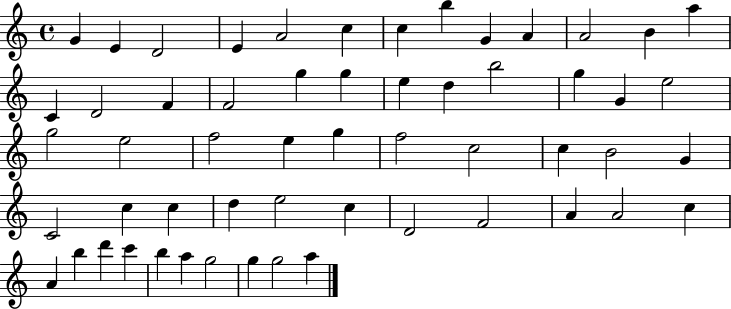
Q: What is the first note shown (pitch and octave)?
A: G4